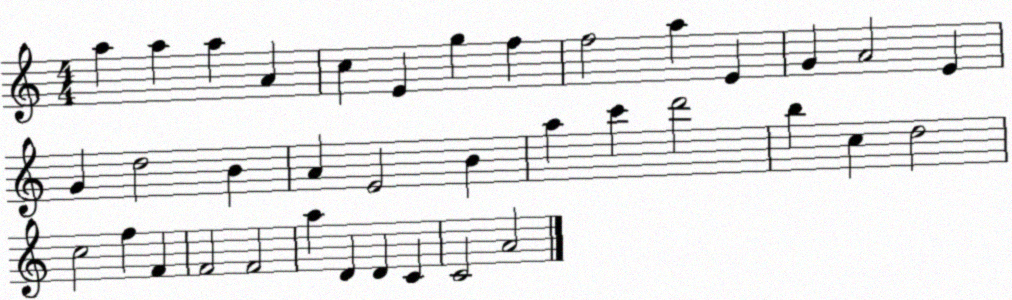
X:1
T:
M:4/4
L:1/8
K:C
a2 a2 a2 A2 | c2 E2 g2 f2 | f4 a2 E2 | G2 A4 E2 |
G2 d4 B2 | A2 E4 B2 | a2 c'2 d'4 | b2 c2 d4 |
c4 f2 F2 | F4 F4 | a2 D2 D2 C2 | C4 A4 |]